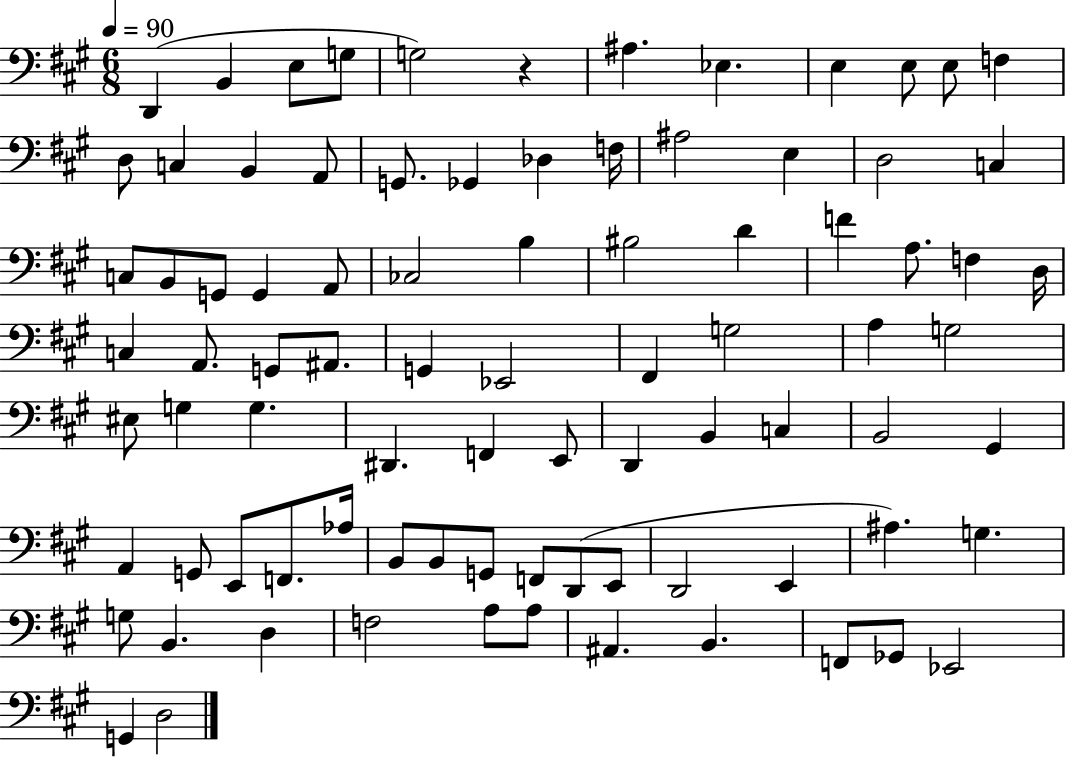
{
  \clef bass
  \numericTimeSignature
  \time 6/8
  \key a \major
  \tempo 4 = 90
  d,4( b,4 e8 g8 | g2) r4 | ais4. ees4. | e4 e8 e8 f4 | \break d8 c4 b,4 a,8 | g,8. ges,4 des4 f16 | ais2 e4 | d2 c4 | \break c8 b,8 g,8 g,4 a,8 | ces2 b4 | bis2 d'4 | f'4 a8. f4 d16 | \break c4 a,8. g,8 ais,8. | g,4 ees,2 | fis,4 g2 | a4 g2 | \break eis8 g4 g4. | dis,4. f,4 e,8 | d,4 b,4 c4 | b,2 gis,4 | \break a,4 g,8 e,8 f,8. aes16 | b,8 b,8 g,8 f,8 d,8( e,8 | d,2 e,4 | ais4.) g4. | \break g8 b,4. d4 | f2 a8 a8 | ais,4. b,4. | f,8 ges,8 ees,2 | \break g,4 d2 | \bar "|."
}